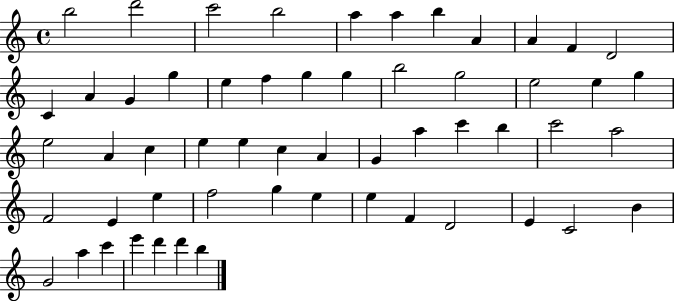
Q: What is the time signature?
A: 4/4